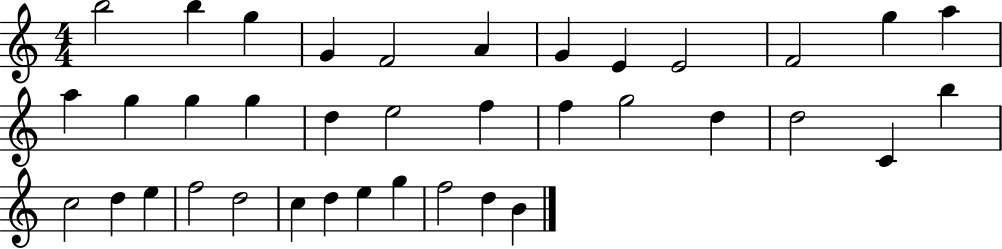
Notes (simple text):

B5/h B5/q G5/q G4/q F4/h A4/q G4/q E4/q E4/h F4/h G5/q A5/q A5/q G5/q G5/q G5/q D5/q E5/h F5/q F5/q G5/h D5/q D5/h C4/q B5/q C5/h D5/q E5/q F5/h D5/h C5/q D5/q E5/q G5/q F5/h D5/q B4/q